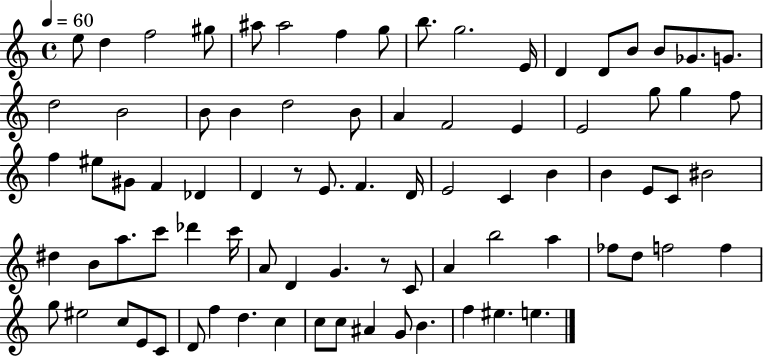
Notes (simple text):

E5/e D5/q F5/h G#5/e A#5/e A#5/h F5/q G5/e B5/e. G5/h. E4/s D4/q D4/e B4/e B4/e Gb4/e. G4/e. D5/h B4/h B4/e B4/q D5/h B4/e A4/q F4/h E4/q E4/h G5/e G5/q F5/e F5/q E#5/e G#4/e F4/q Db4/q D4/q R/e E4/e. F4/q. D4/s E4/h C4/q B4/q B4/q E4/e C4/e B#4/h D#5/q B4/e A5/e. C6/e Db6/q C6/s A4/e D4/q G4/q. R/e C4/e A4/q B5/h A5/q Fb5/e D5/e F5/h F5/q G5/e E#5/h C5/e E4/e C4/e D4/e F5/q D5/q. C5/q C5/e C5/e A#4/q G4/e B4/q. F5/q E#5/q. E5/q.